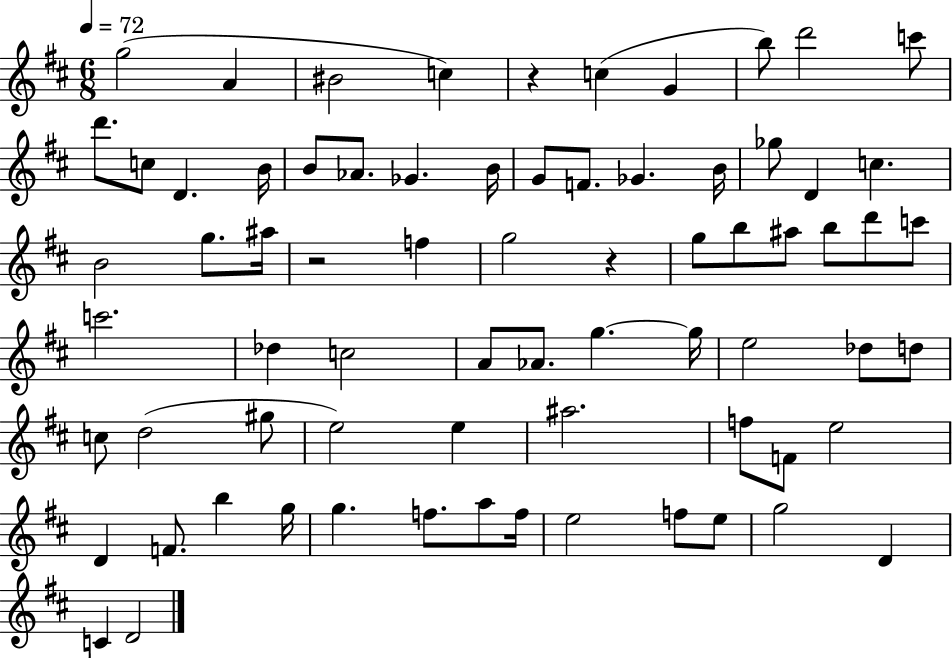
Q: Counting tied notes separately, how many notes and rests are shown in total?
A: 72